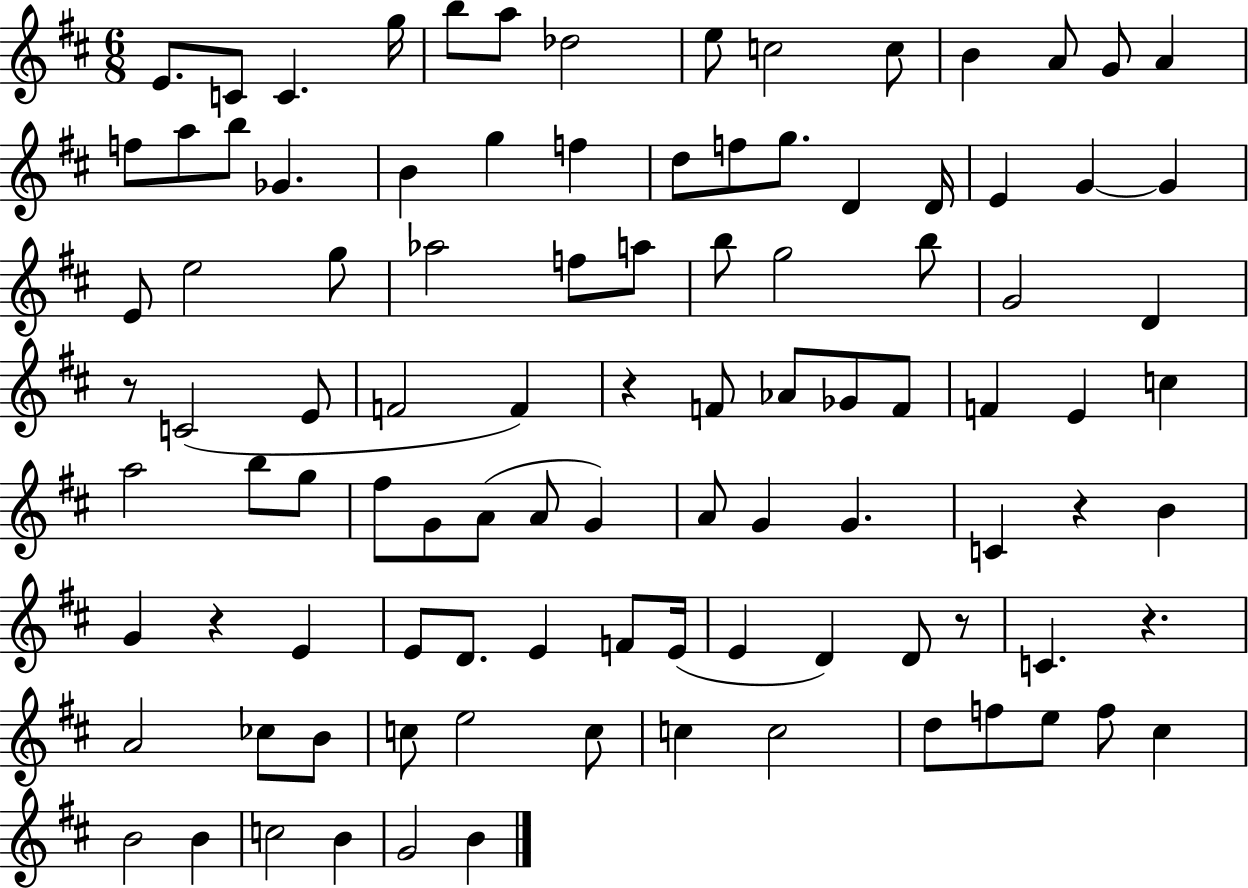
E4/e. C4/e C4/q. G5/s B5/e A5/e Db5/h E5/e C5/h C5/e B4/q A4/e G4/e A4/q F5/e A5/e B5/e Gb4/q. B4/q G5/q F5/q D5/e F5/e G5/e. D4/q D4/s E4/q G4/q G4/q E4/e E5/h G5/e Ab5/h F5/e A5/e B5/e G5/h B5/e G4/h D4/q R/e C4/h E4/e F4/h F4/q R/q F4/e Ab4/e Gb4/e F4/e F4/q E4/q C5/q A5/h B5/e G5/e F#5/e G4/e A4/e A4/e G4/q A4/e G4/q G4/q. C4/q R/q B4/q G4/q R/q E4/q E4/e D4/e. E4/q F4/e E4/s E4/q D4/q D4/e R/e C4/q. R/q. A4/h Cb5/e B4/e C5/e E5/h C5/e C5/q C5/h D5/e F5/e E5/e F5/e C#5/q B4/h B4/q C5/h B4/q G4/h B4/q